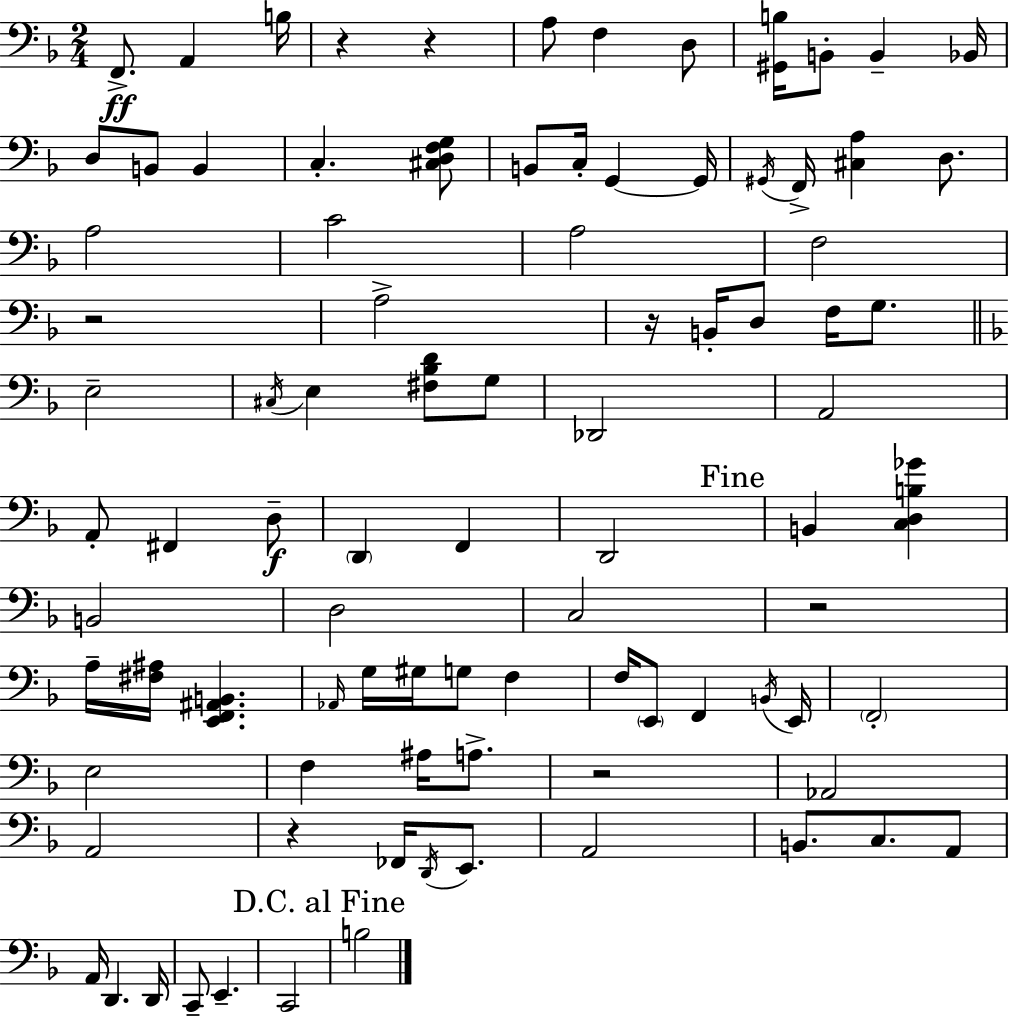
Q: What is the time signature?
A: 2/4